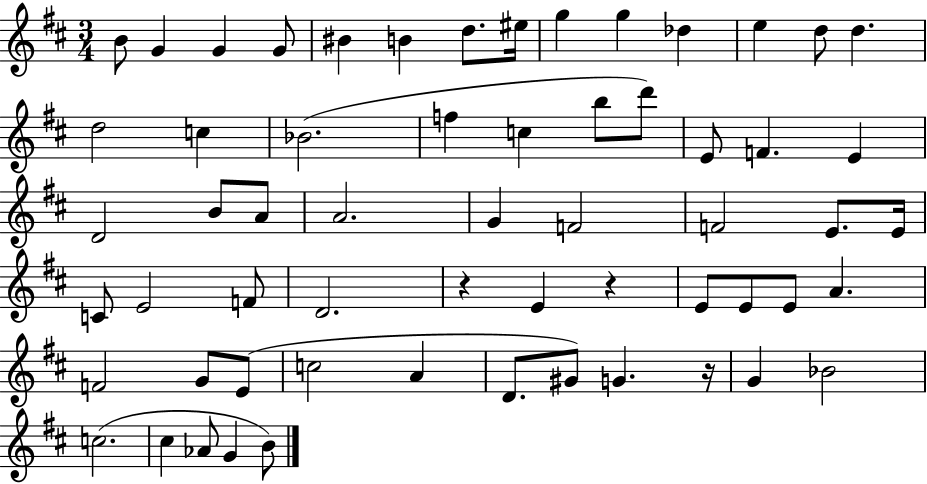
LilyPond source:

{
  \clef treble
  \numericTimeSignature
  \time 3/4
  \key d \major
  b'8 g'4 g'4 g'8 | bis'4 b'4 d''8. eis''16 | g''4 g''4 des''4 | e''4 d''8 d''4. | \break d''2 c''4 | bes'2.( | f''4 c''4 b''8 d'''8) | e'8 f'4. e'4 | \break d'2 b'8 a'8 | a'2. | g'4 f'2 | f'2 e'8. e'16 | \break c'8 e'2 f'8 | d'2. | r4 e'4 r4 | e'8 e'8 e'8 a'4. | \break f'2 g'8 e'8( | c''2 a'4 | d'8. gis'8) g'4. r16 | g'4 bes'2 | \break c''2.( | cis''4 aes'8 g'4 b'8) | \bar "|."
}